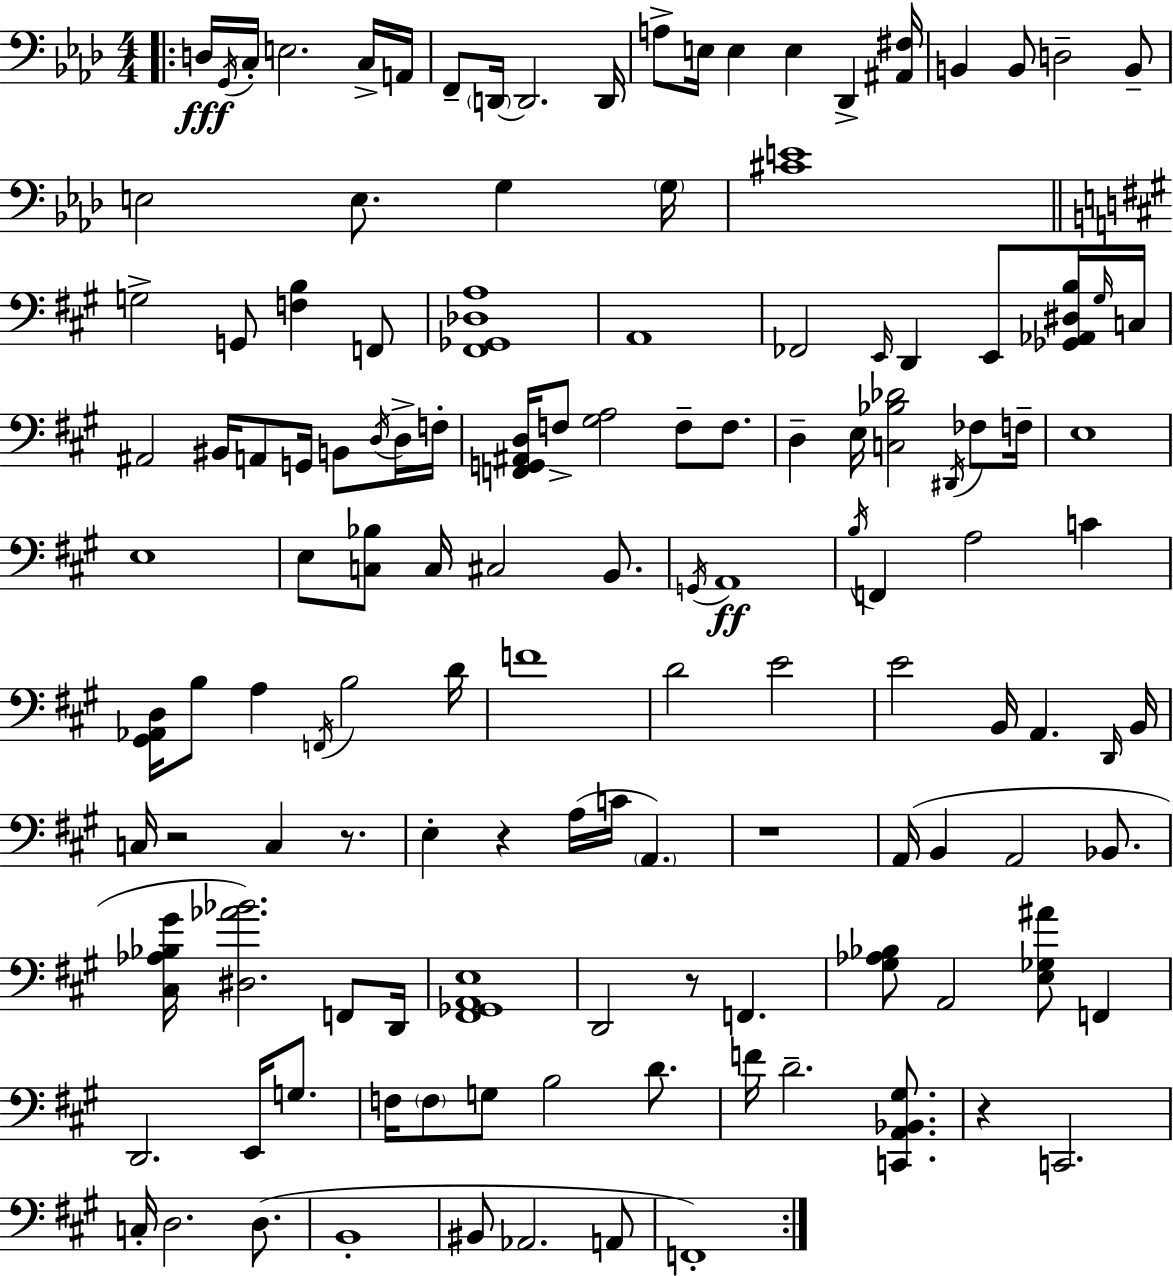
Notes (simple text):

D3/s {G2/s} C3/s E3/h. C3/s A2/s F2/e D2/s D2/h. D2/s A3/e E3/s E3/q E3/q Db2/q [A#2,F#3]/s B2/q B2/e D3/h B2/e E3/h E3/e. G3/q G3/s [C#4,E4]/w G3/h G2/e [F3,B3]/q F2/e [F#2,Gb2,Db3,A3]/w A2/w Fb2/h {E2/s} D2/q E2/e [Gb2,Ab2,D#3,B3]/s {G#3/s} C3/s A#2/h B#2/s A2/e G2/s B2/e {D3/s} D3/s F3/s [F2,G2,A#2,D3]/s F3/e [G#3,A3]/h F3/e F3/e. D3/q E3/s [C3,Bb3,Db4]/h {D#2/s} Fb3/e F3/s E3/w E3/w E3/e [C3,Bb3]/e C3/s C#3/h B2/e. {G2/s} A2/w {B3/s} F2/q A3/h C4/q [G#2,Ab2,D3]/s B3/e A3/q {F2/s} B3/h D4/s F4/w D4/h E4/h E4/h B2/s A2/q. {D2/s} B2/s C3/s R/h C3/q R/e. E3/q R/q A3/s C4/s A2/q. R/w A2/s B2/q A2/h Bb2/e. [C#3,Ab3,Bb3,G#4]/s [D#3,Ab4,Bb4]/h. F2/e D2/s [F#2,Gb2,A2,E3]/w D2/h R/e F2/q. [G#3,Ab3,Bb3]/e A2/h [E3,Gb3,A#4]/e F2/q D2/h. E2/s G3/e. F3/s F3/e G3/e B3/h D4/e. F4/s D4/h. [C2,A2,Bb2,G#3]/e. R/q C2/h. C3/s D3/h. D3/e. B2/w B#2/e Ab2/h. A2/e F2/w